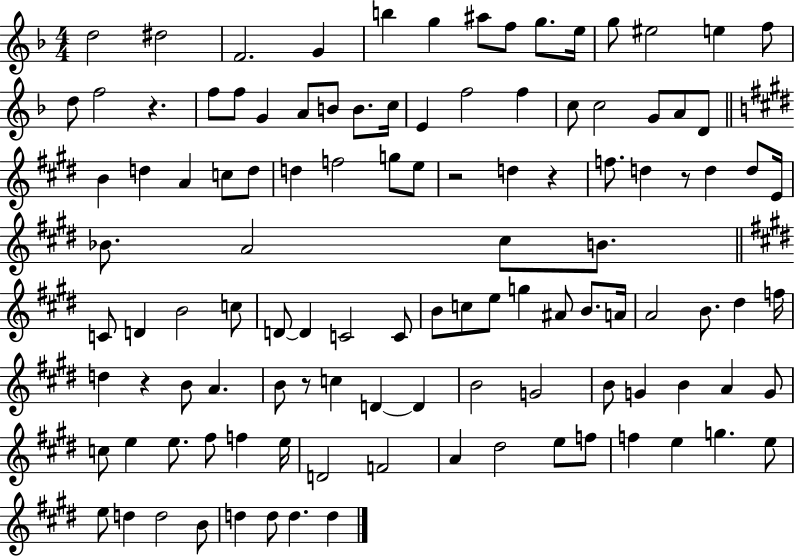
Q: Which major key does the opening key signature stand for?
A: F major